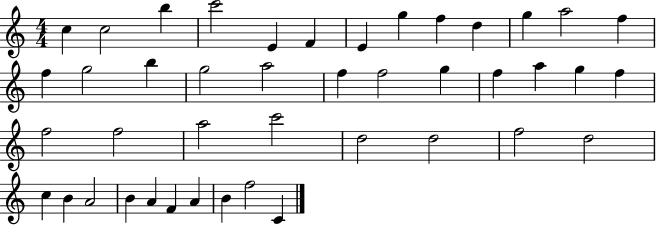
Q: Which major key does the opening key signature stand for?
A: C major